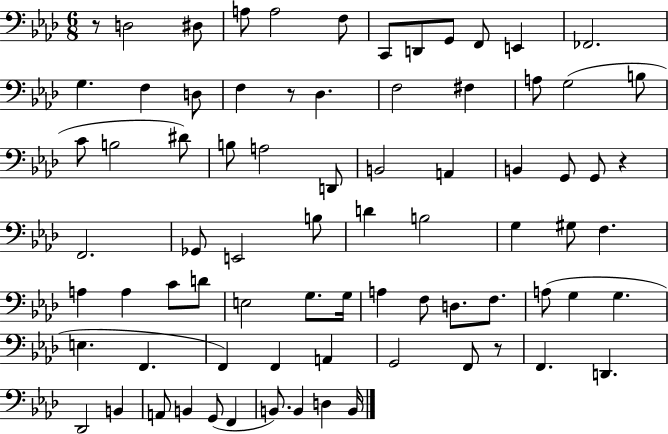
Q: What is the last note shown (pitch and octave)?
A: B2